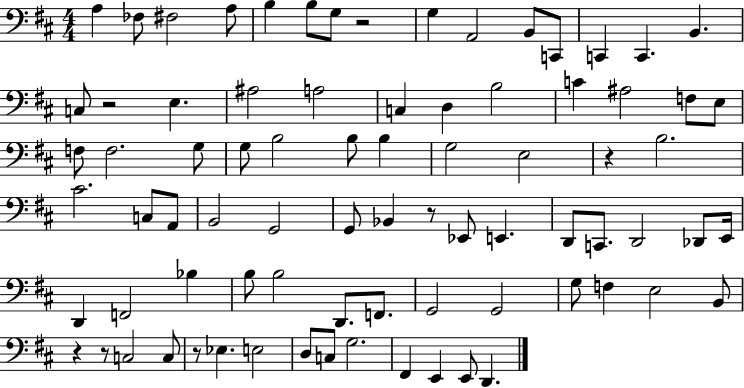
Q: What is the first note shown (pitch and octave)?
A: A3